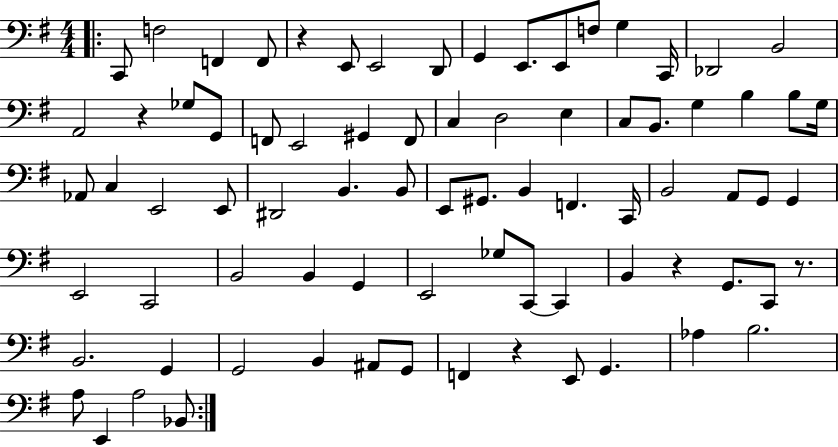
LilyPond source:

{
  \clef bass
  \numericTimeSignature
  \time 4/4
  \key g \major
  \repeat volta 2 { \bar ".|:" c,8 f2 f,4 f,8 | r4 e,8 e,2 d,8 | g,4 e,8. e,8 f8 g4 c,16 | des,2 b,2 | \break a,2 r4 ges8 g,8 | f,8 e,2 gis,4 f,8 | c4 d2 e4 | c8 b,8. g4 b4 b8 g16 | \break aes,8 c4 e,2 e,8 | dis,2 b,4. b,8 | e,8 gis,8. b,4 f,4. c,16 | b,2 a,8 g,8 g,4 | \break e,2 c,2 | b,2 b,4 g,4 | e,2 ges8 c,8~ c,4 | b,4 r4 g,8. c,8 r8. | \break b,2. g,4 | g,2 b,4 ais,8 g,8 | f,4 r4 e,8 g,4. | aes4 b2. | \break a8 e,4 a2 bes,8 | }
}